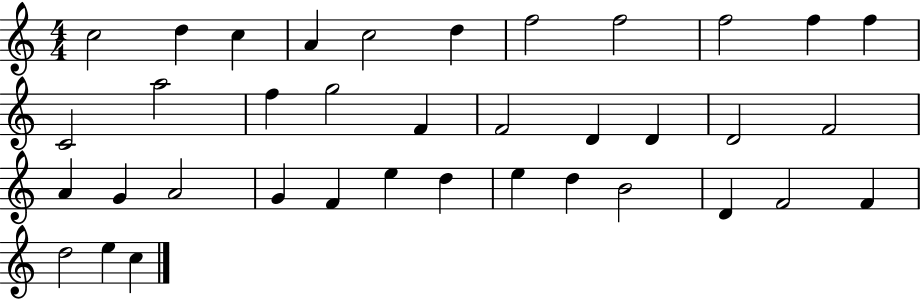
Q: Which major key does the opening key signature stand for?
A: C major